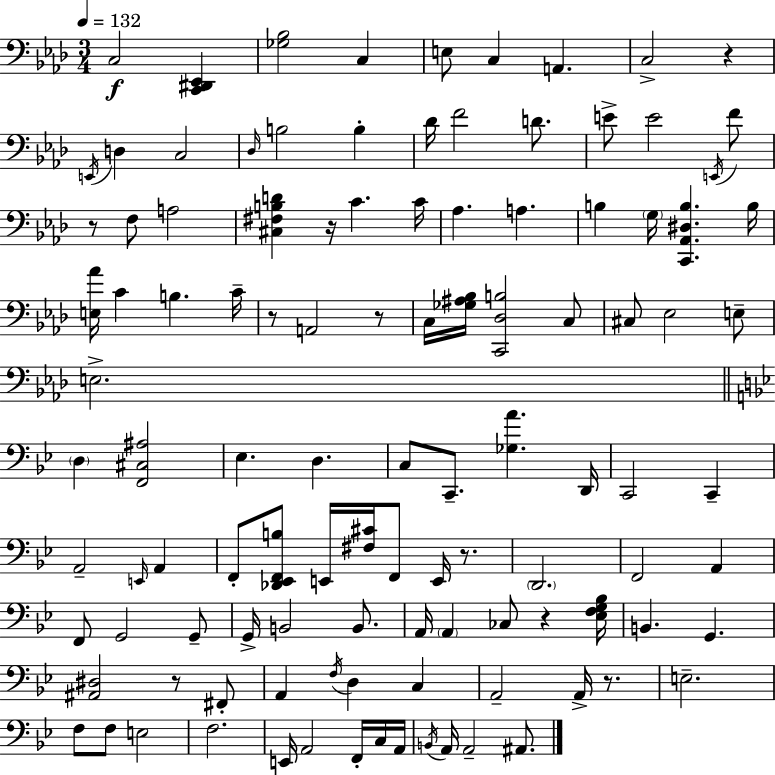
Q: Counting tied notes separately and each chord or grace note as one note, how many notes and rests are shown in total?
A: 110